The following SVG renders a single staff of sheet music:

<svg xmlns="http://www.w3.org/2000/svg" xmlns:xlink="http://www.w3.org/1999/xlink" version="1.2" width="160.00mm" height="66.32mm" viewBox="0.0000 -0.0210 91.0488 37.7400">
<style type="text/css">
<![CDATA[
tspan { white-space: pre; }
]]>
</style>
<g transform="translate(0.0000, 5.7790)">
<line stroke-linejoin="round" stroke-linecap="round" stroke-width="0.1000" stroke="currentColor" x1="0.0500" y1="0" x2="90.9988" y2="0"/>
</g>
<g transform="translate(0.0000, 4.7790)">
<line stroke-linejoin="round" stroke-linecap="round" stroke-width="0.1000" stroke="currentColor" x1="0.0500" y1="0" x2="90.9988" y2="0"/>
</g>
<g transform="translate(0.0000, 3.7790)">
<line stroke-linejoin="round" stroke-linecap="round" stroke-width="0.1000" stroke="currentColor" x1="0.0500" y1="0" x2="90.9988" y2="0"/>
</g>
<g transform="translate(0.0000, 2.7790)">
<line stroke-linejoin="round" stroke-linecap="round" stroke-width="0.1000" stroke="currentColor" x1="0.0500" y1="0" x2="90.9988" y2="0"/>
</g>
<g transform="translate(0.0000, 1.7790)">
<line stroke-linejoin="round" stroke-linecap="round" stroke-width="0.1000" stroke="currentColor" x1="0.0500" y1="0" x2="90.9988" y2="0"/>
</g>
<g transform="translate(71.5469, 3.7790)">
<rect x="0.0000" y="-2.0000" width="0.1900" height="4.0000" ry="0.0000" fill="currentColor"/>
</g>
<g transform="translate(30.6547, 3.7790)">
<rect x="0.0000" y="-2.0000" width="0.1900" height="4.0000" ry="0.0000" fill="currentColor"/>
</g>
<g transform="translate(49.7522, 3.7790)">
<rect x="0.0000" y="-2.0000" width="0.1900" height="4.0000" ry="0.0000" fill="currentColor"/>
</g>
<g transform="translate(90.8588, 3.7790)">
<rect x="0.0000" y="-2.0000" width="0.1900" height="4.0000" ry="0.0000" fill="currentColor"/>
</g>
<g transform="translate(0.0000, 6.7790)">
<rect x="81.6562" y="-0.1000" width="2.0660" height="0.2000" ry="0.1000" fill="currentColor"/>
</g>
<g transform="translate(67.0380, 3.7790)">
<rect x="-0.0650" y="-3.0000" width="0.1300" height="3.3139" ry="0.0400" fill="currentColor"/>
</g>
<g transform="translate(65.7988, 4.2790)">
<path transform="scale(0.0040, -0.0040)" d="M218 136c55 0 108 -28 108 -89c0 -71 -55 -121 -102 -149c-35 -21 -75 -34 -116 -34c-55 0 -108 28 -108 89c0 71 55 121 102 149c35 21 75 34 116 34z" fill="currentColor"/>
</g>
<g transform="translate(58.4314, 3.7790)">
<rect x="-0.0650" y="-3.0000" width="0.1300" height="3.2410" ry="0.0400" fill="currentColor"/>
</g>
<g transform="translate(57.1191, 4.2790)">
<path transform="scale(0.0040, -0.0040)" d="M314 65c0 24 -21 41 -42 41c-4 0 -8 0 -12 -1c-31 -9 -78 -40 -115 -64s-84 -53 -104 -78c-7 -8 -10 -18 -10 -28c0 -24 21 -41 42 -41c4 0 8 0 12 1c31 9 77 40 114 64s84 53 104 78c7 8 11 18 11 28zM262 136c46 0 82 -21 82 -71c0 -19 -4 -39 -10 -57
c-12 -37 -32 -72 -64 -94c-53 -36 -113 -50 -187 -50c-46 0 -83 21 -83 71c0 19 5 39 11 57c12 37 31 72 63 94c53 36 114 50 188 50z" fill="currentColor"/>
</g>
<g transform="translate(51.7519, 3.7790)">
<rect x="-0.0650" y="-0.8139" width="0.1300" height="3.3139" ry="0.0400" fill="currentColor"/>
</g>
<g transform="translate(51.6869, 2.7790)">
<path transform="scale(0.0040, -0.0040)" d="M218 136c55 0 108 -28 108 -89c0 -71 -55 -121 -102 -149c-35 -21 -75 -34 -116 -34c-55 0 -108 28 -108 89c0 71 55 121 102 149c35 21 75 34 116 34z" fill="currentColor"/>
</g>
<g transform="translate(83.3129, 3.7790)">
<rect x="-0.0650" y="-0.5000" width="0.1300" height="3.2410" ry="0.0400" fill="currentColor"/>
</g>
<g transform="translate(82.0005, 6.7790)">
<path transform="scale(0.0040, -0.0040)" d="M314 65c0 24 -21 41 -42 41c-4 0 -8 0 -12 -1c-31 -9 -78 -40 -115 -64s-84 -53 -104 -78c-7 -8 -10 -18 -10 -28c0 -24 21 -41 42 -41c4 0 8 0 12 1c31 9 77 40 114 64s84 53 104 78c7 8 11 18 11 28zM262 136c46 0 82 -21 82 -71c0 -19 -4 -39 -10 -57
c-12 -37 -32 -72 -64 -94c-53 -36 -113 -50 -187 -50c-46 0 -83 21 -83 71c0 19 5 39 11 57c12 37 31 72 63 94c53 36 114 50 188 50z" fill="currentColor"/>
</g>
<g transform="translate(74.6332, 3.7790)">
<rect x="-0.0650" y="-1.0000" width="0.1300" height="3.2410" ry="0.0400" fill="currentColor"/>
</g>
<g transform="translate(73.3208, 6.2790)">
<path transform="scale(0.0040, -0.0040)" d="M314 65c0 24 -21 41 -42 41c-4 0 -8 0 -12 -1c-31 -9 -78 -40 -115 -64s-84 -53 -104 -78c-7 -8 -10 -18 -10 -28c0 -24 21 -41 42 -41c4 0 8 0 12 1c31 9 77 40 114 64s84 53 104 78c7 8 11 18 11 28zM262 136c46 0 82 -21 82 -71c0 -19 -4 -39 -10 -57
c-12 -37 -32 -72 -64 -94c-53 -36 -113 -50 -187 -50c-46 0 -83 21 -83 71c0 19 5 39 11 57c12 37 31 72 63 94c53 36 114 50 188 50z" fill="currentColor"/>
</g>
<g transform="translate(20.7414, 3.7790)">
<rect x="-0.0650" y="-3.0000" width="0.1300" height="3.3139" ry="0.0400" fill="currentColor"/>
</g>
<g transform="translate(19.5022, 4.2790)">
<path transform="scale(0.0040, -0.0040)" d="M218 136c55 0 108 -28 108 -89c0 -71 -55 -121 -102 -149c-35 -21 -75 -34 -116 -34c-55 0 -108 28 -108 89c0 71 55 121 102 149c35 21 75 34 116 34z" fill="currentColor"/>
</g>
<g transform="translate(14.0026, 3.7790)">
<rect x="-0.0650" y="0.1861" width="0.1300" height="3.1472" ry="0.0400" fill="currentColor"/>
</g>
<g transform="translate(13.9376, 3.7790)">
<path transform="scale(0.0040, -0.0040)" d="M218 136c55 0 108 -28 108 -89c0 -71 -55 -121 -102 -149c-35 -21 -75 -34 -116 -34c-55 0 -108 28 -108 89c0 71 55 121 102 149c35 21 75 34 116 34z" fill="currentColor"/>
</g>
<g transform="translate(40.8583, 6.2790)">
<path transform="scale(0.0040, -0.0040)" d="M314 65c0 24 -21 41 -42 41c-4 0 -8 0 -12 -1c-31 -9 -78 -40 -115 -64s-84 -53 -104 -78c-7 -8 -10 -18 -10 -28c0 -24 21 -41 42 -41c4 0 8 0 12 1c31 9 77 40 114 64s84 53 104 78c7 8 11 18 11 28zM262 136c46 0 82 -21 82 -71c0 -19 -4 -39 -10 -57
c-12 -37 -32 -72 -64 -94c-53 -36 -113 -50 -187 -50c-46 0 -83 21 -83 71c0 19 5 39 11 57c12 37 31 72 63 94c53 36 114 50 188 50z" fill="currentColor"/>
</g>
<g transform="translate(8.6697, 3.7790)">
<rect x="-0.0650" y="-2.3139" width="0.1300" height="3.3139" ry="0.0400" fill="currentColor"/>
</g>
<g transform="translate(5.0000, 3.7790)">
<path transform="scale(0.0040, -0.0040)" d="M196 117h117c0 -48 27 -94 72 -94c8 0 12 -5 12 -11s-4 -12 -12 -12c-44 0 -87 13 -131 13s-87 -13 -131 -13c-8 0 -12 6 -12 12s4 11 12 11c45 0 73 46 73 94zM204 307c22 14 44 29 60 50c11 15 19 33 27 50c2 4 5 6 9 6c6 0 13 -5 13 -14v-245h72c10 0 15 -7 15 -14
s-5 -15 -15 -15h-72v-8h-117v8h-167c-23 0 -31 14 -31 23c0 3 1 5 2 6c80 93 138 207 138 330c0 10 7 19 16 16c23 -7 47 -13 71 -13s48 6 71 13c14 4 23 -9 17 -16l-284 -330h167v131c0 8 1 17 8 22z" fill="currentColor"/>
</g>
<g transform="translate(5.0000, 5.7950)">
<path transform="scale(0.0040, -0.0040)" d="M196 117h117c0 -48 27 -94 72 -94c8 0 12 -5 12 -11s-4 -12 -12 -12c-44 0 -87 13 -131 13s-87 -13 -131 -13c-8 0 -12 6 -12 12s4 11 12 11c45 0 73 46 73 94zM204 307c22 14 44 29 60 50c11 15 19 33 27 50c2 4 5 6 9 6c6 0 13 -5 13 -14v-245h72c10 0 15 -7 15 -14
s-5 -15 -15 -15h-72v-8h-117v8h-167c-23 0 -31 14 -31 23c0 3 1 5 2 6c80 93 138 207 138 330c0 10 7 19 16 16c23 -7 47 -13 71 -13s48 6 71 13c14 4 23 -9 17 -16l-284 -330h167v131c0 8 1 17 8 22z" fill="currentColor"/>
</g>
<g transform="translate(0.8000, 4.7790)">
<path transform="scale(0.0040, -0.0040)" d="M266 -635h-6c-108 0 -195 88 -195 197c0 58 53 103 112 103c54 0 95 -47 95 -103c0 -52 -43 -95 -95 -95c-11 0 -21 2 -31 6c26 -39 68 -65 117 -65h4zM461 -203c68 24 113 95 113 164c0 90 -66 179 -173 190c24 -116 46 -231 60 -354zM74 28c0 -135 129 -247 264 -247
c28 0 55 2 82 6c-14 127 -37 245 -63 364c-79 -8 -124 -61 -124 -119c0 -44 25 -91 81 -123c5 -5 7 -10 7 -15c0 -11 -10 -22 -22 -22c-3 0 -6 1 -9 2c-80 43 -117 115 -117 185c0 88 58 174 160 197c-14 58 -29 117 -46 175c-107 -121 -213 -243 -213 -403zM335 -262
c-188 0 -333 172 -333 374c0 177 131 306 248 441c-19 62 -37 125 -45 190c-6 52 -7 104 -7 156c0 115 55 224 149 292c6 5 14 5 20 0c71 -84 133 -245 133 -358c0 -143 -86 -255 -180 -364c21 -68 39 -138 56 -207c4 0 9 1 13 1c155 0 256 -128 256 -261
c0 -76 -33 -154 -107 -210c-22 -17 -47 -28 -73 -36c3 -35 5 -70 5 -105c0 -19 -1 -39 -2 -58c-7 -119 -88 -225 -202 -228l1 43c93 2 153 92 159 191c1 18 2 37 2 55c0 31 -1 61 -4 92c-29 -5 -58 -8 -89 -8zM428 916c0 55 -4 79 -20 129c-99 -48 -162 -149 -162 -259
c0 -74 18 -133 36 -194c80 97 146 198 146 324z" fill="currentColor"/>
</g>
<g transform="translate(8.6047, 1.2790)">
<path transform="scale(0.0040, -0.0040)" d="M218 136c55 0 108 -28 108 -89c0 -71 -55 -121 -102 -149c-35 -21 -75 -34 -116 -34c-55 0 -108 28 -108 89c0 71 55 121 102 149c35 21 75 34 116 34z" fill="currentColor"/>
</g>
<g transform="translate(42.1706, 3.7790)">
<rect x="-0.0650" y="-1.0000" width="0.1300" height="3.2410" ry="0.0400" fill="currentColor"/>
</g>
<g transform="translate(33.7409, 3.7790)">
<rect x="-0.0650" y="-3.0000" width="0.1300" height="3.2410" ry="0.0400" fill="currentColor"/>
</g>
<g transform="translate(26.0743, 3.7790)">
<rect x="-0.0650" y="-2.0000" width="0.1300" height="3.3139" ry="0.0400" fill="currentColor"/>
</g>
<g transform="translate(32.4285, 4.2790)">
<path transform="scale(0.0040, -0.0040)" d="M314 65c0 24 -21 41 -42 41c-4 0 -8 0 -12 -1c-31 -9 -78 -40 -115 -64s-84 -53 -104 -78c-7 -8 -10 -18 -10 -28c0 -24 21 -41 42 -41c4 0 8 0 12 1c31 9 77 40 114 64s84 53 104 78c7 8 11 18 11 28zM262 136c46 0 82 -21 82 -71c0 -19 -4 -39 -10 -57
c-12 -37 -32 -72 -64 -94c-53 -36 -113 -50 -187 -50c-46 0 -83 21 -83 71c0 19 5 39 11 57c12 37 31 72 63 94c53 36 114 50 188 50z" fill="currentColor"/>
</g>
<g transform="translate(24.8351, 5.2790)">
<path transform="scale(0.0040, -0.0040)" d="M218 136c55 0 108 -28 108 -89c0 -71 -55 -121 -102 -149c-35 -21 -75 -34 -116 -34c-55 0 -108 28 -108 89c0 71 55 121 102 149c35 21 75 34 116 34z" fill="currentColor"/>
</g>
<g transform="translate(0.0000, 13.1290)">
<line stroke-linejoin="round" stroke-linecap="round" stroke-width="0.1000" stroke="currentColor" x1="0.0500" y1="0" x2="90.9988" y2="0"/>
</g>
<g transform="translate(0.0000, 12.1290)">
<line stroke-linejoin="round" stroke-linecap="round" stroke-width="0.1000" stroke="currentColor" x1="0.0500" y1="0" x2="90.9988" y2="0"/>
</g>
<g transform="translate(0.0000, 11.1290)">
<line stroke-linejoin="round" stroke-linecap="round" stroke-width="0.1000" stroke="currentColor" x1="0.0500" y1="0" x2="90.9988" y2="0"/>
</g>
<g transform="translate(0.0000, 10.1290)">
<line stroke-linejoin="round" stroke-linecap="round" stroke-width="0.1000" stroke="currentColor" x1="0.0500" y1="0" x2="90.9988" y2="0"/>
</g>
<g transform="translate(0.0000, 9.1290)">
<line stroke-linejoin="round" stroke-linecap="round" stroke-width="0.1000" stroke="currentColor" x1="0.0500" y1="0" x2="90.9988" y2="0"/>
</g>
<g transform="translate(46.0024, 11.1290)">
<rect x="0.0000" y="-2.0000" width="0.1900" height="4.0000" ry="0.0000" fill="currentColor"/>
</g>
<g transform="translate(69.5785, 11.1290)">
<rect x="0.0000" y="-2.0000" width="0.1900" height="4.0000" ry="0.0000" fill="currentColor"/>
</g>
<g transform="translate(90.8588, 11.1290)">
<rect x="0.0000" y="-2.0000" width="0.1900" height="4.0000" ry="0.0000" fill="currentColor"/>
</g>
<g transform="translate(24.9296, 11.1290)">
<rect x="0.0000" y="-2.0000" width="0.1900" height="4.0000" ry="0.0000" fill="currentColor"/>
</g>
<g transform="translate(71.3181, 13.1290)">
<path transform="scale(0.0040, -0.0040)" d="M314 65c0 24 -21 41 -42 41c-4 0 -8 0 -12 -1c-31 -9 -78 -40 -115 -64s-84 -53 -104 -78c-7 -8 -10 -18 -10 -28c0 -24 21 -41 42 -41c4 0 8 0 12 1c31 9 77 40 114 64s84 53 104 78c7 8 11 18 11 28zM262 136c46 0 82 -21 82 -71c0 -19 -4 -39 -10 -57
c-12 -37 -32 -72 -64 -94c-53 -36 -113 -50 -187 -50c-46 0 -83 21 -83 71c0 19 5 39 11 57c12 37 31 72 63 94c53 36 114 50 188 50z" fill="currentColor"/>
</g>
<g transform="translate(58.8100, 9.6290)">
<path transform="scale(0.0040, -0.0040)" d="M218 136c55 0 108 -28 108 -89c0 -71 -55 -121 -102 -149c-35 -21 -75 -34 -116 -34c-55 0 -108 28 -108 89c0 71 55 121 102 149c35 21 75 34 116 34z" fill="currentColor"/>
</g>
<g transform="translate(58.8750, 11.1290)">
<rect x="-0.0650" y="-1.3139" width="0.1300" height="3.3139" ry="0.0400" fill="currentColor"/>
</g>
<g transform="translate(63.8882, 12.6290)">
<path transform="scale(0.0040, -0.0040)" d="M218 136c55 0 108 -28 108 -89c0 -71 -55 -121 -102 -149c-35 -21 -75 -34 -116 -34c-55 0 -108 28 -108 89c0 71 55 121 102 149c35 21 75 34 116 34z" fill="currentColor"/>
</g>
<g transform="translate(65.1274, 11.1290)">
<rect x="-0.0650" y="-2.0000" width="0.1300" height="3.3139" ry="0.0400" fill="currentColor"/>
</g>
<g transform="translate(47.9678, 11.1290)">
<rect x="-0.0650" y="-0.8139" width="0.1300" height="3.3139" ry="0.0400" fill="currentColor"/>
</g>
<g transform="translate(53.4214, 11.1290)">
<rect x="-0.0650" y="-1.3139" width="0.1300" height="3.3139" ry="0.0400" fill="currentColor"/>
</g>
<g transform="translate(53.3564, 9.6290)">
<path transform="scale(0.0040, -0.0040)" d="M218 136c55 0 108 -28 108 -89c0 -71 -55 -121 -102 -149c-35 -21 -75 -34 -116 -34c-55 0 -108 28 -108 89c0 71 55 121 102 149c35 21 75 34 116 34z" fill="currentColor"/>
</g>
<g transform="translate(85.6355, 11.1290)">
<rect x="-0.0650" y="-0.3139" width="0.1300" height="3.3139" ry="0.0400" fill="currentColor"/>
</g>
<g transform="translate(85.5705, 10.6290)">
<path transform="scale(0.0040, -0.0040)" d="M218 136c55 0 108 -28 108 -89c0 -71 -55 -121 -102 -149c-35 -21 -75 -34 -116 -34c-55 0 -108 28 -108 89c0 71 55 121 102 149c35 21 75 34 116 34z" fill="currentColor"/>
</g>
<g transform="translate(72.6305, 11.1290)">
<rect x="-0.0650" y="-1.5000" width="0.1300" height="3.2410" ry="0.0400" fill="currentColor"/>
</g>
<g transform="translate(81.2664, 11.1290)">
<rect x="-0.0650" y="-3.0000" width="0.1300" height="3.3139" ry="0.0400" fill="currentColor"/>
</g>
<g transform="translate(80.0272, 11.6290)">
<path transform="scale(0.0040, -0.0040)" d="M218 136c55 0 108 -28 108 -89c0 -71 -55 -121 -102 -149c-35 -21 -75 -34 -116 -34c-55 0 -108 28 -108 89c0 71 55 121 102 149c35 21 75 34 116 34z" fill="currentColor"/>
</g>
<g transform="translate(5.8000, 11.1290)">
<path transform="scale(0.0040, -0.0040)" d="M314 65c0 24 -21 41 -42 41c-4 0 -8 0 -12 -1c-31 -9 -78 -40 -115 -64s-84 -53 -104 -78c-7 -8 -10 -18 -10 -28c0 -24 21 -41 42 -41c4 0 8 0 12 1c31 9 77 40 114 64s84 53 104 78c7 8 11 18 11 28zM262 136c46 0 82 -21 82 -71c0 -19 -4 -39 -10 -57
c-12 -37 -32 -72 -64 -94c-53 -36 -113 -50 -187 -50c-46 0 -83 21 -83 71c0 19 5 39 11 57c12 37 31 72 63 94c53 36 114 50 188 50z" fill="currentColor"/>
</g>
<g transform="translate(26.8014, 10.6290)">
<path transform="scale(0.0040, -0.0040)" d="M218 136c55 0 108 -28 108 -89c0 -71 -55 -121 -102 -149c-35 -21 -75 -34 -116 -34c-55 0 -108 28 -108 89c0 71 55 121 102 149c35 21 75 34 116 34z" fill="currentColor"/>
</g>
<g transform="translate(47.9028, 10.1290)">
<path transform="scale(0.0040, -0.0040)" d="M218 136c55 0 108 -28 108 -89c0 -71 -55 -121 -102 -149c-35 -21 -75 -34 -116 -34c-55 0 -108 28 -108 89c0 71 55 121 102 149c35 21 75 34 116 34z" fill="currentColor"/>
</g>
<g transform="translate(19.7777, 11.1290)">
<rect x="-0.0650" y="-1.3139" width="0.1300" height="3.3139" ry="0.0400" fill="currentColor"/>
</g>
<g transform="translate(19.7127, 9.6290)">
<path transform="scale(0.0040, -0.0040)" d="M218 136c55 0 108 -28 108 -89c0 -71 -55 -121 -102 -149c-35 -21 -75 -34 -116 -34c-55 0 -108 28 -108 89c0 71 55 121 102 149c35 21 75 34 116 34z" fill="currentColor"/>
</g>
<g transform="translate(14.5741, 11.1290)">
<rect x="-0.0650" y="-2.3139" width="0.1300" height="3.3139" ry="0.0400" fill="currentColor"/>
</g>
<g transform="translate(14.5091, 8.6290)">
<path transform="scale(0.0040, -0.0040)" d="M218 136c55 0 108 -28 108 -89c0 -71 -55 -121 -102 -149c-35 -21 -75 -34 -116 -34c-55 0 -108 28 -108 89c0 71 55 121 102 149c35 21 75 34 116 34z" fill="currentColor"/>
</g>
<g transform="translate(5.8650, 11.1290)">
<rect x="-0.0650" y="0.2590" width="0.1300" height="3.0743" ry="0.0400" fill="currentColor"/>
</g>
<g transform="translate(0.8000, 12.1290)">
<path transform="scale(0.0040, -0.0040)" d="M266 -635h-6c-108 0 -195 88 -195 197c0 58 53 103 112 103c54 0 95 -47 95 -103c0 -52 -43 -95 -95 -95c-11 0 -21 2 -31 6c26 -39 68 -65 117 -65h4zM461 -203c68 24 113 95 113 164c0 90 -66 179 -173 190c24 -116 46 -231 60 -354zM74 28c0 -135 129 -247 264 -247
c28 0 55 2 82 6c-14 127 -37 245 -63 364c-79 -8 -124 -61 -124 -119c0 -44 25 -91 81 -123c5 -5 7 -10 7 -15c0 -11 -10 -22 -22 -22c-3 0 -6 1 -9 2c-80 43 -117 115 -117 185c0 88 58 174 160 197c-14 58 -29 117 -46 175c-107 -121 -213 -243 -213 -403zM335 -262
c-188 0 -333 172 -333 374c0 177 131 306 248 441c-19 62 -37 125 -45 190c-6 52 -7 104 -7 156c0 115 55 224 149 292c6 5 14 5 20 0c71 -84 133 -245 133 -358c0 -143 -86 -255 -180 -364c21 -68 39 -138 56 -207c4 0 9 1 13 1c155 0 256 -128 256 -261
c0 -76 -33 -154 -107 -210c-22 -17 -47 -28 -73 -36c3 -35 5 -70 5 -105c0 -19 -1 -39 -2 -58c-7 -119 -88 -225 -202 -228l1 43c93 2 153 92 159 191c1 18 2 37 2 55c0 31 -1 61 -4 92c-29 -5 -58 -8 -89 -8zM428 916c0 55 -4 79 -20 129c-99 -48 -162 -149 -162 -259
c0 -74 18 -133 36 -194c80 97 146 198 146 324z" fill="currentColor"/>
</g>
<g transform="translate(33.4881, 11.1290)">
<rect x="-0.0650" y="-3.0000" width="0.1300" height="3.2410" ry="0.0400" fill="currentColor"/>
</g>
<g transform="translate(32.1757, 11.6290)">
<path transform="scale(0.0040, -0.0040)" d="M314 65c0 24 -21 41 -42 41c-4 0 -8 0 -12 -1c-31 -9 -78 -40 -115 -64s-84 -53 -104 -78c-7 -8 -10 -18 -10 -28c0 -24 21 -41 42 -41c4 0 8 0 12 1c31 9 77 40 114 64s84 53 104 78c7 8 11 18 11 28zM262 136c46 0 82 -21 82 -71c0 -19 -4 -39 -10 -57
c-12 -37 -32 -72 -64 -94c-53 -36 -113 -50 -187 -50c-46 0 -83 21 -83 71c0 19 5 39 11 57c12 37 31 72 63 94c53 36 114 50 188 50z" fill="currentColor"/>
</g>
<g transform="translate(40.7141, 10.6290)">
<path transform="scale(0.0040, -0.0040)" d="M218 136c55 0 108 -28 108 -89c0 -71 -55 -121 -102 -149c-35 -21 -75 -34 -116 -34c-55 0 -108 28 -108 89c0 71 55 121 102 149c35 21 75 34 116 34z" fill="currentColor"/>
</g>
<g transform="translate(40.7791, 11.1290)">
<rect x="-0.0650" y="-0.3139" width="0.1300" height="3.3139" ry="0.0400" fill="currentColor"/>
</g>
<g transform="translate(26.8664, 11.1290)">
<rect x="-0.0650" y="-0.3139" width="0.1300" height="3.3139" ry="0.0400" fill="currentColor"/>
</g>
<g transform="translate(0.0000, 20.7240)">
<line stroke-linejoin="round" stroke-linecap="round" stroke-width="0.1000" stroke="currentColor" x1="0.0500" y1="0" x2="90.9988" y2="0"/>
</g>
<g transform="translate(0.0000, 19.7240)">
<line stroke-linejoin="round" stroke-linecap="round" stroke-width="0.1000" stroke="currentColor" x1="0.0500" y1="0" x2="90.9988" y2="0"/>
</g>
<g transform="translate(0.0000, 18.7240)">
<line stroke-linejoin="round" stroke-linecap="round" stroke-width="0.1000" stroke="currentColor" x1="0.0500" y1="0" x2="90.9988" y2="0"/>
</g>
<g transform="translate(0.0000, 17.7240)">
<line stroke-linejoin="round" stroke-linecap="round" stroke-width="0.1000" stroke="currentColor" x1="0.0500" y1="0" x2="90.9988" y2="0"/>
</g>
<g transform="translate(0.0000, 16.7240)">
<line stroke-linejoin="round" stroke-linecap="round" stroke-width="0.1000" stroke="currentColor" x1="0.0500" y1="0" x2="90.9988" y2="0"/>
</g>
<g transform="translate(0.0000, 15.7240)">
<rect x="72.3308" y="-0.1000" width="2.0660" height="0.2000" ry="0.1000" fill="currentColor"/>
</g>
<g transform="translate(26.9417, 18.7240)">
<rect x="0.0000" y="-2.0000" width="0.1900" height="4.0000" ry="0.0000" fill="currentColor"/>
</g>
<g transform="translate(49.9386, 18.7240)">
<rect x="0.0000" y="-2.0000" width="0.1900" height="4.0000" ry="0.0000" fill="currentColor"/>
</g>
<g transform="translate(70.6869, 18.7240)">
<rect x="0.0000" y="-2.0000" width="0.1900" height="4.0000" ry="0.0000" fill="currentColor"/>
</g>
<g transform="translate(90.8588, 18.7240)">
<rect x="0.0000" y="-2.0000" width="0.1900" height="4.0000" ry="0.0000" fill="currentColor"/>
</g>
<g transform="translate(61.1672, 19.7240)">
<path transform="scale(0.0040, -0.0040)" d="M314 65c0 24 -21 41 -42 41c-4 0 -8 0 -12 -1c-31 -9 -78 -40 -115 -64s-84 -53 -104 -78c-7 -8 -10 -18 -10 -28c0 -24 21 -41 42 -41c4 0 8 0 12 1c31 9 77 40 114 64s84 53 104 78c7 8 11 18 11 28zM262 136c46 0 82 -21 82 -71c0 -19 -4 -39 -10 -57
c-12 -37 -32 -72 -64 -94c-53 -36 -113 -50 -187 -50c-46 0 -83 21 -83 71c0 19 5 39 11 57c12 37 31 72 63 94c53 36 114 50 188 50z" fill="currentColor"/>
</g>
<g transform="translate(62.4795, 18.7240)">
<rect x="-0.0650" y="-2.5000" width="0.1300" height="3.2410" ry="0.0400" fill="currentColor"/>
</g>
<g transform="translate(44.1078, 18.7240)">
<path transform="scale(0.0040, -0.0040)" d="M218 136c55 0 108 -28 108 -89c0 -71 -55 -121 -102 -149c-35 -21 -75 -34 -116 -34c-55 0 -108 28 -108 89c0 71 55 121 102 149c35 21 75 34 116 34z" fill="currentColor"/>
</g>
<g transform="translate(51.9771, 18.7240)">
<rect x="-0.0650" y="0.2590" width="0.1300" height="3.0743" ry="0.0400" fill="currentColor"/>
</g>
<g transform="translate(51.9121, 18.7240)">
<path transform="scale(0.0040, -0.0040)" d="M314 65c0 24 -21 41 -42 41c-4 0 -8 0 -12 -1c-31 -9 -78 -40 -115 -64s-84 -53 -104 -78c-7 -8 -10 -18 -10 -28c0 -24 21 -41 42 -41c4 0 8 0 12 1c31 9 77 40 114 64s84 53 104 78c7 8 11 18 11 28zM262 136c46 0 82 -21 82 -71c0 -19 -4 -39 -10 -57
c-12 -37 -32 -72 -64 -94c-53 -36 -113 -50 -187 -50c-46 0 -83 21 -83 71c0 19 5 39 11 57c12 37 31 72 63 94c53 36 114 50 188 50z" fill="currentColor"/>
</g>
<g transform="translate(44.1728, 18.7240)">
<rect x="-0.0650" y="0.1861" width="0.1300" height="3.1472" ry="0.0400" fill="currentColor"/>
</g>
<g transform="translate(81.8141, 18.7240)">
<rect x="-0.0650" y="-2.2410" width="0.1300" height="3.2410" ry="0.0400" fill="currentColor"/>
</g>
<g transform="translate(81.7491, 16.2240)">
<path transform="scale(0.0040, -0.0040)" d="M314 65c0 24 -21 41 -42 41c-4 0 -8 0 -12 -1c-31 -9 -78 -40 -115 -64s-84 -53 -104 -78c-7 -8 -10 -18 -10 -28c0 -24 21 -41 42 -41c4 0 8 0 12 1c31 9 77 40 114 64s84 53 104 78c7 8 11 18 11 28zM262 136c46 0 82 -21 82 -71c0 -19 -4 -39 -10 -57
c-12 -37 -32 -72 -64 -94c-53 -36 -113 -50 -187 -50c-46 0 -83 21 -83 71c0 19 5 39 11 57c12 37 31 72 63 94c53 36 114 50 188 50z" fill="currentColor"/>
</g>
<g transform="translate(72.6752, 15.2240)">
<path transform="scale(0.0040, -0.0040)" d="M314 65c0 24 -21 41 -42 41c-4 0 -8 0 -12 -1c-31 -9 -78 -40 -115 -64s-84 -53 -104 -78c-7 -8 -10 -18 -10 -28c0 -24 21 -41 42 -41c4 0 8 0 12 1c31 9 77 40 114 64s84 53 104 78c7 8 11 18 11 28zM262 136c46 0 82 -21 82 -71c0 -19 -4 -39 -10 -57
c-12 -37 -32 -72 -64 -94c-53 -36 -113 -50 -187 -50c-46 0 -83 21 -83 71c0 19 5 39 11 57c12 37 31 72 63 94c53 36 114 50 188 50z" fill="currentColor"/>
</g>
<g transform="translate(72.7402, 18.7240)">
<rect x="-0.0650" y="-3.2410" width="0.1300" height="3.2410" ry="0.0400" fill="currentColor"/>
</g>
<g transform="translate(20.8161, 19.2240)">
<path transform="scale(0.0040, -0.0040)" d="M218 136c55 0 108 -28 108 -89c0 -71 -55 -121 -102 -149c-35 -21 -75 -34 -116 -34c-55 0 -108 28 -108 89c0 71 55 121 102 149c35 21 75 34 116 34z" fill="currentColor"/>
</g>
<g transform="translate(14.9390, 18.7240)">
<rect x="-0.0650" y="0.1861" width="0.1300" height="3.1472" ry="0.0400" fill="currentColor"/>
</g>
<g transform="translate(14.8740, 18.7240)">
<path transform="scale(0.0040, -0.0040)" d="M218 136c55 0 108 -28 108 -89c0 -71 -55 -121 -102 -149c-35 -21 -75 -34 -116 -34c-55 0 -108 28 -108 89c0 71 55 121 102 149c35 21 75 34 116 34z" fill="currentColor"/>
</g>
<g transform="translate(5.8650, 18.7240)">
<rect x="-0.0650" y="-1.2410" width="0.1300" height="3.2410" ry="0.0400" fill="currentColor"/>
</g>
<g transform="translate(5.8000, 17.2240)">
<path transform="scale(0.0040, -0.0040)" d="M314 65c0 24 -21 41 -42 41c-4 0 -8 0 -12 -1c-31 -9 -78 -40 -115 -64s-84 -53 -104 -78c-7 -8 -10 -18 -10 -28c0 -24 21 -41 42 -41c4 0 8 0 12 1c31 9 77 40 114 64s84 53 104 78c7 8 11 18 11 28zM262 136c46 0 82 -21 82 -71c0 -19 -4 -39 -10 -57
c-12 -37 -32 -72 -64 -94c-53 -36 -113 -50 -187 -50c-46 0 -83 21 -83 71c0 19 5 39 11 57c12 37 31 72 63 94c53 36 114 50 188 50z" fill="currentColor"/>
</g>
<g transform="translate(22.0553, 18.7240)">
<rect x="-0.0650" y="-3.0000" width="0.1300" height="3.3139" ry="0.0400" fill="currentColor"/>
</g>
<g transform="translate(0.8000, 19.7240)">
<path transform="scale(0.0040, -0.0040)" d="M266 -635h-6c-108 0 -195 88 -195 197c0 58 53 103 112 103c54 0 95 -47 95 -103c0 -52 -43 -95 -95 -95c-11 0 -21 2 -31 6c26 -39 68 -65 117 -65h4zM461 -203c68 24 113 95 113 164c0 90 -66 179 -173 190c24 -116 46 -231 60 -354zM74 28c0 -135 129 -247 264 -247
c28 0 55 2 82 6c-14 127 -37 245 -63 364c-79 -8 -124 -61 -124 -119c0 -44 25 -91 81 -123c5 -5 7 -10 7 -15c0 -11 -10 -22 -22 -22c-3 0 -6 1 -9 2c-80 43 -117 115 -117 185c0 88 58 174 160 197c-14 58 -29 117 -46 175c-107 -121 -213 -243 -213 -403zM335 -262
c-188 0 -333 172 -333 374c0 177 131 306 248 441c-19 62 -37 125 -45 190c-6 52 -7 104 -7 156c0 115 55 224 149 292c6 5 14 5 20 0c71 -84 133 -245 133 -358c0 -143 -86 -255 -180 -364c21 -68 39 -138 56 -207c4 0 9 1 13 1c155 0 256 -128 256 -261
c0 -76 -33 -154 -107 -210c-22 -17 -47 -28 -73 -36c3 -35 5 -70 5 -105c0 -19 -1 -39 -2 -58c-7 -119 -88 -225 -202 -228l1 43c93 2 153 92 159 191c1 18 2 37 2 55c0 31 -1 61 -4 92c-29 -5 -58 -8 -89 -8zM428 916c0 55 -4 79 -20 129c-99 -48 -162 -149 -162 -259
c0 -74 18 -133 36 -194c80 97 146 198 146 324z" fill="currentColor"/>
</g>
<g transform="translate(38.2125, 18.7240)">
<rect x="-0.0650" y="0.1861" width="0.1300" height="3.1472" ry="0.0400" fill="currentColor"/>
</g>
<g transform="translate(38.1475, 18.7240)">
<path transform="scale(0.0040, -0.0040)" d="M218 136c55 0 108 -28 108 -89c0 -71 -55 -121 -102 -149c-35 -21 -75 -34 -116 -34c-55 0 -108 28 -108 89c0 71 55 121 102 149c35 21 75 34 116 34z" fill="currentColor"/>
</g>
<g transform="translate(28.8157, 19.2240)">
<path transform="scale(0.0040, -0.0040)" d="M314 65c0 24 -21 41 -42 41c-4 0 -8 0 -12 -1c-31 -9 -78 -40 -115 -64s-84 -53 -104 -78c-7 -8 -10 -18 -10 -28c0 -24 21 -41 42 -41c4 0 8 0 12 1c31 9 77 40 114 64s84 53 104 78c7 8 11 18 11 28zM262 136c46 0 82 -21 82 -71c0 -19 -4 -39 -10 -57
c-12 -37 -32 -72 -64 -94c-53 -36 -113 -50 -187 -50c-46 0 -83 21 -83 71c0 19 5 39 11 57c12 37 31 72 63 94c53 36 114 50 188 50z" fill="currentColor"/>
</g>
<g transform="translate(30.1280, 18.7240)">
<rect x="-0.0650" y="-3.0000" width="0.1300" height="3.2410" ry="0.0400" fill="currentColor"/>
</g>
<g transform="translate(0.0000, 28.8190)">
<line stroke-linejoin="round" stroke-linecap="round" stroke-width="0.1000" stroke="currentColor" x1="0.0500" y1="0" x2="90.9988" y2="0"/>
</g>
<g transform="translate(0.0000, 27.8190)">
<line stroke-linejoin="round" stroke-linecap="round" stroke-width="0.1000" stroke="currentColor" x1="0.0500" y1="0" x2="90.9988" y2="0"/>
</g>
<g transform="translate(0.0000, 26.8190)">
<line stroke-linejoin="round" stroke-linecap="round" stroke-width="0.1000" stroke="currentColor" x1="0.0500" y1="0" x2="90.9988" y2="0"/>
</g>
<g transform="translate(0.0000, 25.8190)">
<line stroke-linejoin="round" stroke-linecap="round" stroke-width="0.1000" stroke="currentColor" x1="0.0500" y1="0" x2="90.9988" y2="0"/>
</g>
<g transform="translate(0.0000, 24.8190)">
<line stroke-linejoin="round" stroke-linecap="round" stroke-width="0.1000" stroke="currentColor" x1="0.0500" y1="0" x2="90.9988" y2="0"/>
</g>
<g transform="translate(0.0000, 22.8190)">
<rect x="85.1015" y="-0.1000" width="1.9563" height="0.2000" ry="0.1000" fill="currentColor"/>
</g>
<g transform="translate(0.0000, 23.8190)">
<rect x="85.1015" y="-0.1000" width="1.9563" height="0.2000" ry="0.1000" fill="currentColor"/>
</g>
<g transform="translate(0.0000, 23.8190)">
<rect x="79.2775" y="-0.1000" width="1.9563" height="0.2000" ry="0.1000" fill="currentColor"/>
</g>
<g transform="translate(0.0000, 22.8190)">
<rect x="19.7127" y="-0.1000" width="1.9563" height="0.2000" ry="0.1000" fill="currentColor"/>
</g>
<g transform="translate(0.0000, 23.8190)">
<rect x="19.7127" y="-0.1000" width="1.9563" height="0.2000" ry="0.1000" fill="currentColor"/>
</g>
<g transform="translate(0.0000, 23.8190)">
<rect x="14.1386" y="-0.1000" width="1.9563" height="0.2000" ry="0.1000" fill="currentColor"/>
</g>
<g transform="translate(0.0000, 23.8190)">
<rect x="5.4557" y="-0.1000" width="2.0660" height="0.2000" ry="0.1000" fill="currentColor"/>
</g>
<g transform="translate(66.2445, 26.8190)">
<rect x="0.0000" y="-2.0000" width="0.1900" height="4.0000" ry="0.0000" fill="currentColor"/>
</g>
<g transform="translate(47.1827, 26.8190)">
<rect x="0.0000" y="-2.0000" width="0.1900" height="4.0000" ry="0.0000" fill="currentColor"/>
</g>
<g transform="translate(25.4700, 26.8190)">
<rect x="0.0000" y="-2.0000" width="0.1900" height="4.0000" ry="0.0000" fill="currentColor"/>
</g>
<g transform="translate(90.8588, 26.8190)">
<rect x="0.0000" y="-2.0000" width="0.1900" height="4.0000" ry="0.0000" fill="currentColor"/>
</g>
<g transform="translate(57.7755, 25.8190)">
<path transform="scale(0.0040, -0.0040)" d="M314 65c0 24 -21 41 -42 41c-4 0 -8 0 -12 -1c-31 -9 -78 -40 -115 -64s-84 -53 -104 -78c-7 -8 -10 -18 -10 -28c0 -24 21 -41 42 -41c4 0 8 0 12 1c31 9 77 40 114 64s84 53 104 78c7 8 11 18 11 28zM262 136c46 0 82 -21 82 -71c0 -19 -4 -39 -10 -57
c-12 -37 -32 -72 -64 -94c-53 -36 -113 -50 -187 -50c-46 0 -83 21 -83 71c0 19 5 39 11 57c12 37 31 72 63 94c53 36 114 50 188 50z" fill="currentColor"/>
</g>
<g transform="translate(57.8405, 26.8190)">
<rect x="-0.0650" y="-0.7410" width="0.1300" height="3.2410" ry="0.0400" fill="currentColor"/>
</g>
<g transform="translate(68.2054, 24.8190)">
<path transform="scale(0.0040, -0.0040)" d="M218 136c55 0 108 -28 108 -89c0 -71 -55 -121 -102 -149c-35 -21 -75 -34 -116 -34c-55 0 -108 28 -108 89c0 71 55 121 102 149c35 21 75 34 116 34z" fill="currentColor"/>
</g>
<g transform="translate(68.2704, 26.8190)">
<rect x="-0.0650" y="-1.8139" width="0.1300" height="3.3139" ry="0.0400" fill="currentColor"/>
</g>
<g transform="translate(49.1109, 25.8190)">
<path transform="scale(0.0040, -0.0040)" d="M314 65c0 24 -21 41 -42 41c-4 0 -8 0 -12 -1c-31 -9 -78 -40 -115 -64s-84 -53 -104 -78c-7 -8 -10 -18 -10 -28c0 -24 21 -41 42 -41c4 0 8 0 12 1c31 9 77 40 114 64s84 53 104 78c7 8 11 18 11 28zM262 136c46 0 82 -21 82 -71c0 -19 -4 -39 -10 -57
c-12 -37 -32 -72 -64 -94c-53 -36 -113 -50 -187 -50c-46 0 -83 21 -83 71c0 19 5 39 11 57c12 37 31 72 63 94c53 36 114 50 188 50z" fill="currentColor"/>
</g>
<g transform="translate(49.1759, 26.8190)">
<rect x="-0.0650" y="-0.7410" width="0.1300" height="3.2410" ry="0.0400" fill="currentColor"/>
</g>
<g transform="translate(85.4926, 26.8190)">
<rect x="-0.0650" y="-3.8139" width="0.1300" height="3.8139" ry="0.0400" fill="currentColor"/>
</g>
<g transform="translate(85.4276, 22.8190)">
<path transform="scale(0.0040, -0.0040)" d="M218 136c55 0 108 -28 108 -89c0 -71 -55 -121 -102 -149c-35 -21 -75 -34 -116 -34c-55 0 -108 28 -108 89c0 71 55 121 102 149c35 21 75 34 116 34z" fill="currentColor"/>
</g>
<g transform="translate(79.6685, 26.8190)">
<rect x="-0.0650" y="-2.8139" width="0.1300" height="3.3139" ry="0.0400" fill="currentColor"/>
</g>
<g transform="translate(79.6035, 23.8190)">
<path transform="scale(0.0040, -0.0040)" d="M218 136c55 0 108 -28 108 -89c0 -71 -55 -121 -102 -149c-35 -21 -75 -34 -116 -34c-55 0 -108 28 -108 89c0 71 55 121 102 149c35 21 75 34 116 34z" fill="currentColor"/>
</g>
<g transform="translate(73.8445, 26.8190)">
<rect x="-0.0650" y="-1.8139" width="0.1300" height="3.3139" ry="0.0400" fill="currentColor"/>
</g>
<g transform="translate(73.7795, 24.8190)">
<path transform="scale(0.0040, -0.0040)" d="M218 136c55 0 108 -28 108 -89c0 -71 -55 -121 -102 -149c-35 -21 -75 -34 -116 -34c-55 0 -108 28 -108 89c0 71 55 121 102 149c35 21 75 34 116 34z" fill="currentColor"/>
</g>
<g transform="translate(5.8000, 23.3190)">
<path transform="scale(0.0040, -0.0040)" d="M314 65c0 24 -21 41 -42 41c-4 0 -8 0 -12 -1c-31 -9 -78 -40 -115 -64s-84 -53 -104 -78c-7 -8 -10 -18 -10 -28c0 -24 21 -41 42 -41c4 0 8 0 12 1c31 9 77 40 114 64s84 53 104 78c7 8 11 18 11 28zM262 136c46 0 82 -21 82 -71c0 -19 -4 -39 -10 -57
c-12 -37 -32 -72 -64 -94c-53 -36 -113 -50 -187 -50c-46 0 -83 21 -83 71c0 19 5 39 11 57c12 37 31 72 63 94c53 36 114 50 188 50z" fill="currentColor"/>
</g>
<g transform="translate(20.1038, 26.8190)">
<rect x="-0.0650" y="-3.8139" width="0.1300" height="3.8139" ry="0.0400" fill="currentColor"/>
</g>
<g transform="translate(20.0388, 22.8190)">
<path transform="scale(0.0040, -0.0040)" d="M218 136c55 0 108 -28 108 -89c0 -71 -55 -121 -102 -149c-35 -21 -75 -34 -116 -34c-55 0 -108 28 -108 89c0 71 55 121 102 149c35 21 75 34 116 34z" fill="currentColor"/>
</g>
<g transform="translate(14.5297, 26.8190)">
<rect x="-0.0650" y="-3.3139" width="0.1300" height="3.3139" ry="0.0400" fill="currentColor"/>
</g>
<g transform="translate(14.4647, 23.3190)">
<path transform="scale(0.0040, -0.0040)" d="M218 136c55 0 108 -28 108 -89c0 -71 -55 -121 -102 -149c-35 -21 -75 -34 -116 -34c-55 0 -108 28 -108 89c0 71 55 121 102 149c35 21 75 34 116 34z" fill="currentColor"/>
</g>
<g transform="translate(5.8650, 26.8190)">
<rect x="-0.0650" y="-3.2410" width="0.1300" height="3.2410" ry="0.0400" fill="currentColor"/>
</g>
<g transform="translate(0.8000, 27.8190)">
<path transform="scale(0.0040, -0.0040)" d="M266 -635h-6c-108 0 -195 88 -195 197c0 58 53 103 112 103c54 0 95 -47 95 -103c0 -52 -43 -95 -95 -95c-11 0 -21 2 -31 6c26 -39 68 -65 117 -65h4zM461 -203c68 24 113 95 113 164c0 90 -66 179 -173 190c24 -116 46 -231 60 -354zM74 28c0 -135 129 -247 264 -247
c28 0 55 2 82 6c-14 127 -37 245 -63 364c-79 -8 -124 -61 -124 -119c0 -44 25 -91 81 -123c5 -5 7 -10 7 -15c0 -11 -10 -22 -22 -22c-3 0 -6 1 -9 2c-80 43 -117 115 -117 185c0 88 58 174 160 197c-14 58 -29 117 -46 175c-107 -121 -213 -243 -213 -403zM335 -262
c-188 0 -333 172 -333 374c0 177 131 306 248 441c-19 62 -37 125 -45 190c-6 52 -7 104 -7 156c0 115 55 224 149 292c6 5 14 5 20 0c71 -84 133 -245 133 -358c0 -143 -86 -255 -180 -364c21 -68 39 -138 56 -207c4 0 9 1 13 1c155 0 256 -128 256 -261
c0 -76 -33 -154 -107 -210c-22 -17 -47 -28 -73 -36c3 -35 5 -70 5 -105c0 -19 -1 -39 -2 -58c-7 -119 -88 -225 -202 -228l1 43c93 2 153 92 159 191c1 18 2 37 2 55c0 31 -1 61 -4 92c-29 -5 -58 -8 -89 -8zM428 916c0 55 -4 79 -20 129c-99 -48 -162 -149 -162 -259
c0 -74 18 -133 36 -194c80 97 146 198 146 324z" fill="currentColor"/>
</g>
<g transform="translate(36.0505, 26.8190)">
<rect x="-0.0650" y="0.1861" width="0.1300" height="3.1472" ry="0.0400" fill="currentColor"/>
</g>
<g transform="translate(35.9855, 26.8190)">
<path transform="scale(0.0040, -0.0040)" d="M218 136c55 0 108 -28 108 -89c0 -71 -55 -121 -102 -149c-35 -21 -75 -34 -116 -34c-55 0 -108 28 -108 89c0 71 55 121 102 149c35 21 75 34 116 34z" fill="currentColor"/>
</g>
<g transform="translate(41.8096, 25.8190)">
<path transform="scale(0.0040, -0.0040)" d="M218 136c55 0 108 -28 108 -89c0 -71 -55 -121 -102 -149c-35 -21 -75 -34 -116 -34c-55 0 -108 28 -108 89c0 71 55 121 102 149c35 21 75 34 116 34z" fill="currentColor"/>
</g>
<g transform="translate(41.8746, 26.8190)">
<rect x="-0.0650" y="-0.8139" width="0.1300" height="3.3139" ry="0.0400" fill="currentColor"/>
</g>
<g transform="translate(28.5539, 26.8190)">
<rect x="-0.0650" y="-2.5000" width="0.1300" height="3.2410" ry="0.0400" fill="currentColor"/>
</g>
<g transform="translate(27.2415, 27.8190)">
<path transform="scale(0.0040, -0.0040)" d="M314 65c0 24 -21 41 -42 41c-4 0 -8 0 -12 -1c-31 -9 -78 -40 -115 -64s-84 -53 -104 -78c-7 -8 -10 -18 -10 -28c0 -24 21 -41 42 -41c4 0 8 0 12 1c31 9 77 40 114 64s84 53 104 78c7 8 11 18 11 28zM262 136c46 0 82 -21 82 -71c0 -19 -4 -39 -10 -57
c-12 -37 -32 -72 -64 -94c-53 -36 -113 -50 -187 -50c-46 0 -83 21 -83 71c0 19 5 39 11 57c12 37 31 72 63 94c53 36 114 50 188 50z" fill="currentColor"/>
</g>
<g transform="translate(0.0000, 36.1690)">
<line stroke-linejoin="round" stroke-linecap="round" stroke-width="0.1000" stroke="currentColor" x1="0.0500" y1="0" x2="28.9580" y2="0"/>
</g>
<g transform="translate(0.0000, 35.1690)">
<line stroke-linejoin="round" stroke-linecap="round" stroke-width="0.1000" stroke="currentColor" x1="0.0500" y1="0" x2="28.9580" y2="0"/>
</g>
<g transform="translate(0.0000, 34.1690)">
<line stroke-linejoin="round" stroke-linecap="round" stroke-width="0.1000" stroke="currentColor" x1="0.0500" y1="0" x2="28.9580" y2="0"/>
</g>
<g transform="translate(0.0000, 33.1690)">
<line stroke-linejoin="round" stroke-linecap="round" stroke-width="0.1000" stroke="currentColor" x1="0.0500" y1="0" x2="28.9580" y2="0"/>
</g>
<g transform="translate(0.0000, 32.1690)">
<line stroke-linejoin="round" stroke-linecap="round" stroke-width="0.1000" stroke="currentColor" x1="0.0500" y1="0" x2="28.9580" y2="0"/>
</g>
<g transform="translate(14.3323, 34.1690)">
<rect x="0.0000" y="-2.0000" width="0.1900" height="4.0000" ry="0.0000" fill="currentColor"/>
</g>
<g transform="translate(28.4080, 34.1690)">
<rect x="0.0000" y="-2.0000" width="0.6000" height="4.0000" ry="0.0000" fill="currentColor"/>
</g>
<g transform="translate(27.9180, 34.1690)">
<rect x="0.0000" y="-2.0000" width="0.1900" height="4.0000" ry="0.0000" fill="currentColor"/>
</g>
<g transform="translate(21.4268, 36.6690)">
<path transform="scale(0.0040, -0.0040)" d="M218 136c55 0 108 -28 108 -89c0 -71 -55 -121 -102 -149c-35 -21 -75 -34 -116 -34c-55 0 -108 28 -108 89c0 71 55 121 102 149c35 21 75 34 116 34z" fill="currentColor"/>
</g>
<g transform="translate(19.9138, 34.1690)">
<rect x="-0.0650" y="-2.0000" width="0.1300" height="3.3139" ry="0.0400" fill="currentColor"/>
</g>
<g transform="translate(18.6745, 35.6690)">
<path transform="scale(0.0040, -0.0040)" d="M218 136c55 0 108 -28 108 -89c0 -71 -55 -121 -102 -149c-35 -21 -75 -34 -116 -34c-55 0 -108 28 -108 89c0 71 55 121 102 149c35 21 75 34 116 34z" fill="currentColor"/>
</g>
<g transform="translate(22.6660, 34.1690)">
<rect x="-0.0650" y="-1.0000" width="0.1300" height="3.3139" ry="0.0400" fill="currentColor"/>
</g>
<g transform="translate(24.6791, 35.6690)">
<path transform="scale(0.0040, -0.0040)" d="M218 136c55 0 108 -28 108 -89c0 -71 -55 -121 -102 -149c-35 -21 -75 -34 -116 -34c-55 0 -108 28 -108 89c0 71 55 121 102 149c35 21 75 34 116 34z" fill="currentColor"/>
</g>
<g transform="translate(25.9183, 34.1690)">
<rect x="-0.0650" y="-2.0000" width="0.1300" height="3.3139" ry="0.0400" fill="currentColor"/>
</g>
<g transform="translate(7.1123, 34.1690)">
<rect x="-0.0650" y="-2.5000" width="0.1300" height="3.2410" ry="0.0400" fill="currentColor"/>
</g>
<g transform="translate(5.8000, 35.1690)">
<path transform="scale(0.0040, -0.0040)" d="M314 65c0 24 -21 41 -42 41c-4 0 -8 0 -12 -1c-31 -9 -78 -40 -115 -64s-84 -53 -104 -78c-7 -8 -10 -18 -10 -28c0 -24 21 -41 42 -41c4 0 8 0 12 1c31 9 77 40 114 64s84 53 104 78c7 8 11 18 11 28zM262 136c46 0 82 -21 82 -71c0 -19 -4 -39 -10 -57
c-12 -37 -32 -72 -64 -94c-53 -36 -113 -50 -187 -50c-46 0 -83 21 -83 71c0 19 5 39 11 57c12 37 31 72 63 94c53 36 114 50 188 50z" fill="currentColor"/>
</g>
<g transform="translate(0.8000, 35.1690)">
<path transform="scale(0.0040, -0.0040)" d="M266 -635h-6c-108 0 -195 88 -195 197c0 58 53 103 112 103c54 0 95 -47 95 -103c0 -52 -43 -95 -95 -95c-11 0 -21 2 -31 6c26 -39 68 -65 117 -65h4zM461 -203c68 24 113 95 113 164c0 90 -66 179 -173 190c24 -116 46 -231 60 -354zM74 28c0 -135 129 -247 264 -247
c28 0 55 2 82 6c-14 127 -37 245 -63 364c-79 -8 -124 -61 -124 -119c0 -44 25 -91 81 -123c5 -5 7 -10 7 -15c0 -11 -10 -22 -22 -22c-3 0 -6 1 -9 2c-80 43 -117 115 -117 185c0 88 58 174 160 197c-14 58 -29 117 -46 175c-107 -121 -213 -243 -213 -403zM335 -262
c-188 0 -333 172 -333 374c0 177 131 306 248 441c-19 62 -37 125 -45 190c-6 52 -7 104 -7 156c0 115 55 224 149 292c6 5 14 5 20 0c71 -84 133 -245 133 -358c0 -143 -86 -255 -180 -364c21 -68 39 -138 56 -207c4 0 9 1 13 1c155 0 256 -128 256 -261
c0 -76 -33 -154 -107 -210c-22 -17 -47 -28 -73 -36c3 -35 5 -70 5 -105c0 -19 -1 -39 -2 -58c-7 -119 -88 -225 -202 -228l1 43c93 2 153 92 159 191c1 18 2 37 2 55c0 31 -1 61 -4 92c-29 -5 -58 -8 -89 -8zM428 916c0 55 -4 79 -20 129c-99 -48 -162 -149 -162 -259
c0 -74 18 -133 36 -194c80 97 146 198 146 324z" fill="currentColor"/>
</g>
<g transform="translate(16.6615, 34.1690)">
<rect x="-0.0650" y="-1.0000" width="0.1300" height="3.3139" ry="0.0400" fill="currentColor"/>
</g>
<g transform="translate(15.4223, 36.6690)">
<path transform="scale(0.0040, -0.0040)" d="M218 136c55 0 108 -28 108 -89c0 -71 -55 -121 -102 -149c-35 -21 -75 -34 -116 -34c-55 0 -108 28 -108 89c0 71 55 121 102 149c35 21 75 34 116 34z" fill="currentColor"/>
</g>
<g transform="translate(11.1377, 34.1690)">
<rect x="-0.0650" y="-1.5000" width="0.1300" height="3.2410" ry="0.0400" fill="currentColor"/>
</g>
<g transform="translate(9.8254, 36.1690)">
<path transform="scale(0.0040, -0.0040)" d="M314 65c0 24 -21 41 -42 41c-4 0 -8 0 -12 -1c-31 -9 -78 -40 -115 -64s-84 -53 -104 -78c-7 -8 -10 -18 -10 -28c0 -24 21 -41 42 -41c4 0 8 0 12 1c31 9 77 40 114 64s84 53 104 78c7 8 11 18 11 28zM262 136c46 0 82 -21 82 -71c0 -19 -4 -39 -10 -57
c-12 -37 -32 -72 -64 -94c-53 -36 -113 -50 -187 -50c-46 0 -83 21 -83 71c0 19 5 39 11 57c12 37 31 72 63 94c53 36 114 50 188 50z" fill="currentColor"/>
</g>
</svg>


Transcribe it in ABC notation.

X:1
T:
M:4/4
L:1/8
K:C
g2 B2 A2 F2 | A4 D4 | d2 A4 A2 | D4 C4 |
B4 g2 e2 | c2 A4 c2 | d2 e2 e2 F2 | E4 A2 c2 |
e4 B2 A2 | A4 B2 B2 | B4 G4 | b4 g4 |
b4 b2 c'2 | G4 B2 d2 | d4 d4 | f2 f2 a2 c'2 |
G4 E4 | D2 F2 D2 F2 |]